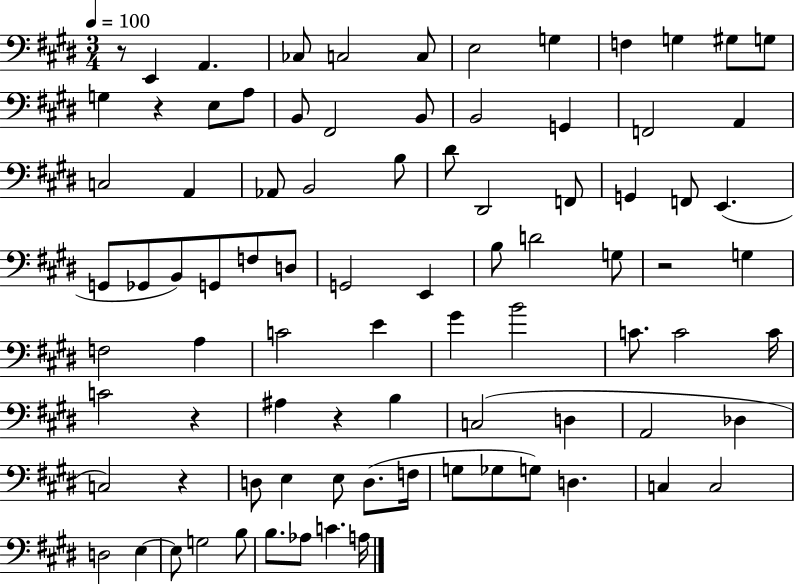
X:1
T:
M:3/4
L:1/8
Q:1/4=100
K:E clef=bass
z E,,2 A,,3 | _C, =C,4 =C, | E,4 =G,2 | =F,2 =G,2 ^G, =G, |
=G,2 z2 E, A, | B,, F,,4 B,, | B,,4 =G,,2 | =F,,4 A,,2 |
=C,4 A,,2 | _A,, B,,4 B, | D D,,4 =F,, | =G,,2 =F,, (E,,3 |
=G,, _G,, B,,) =G,, =F, =D, | =G,,4 E,,2 | B, =D4 =G, | z4 =G,2 |
=F,4 A,2 | =C4 E2 | G2 B4 | =C3/2 =C4 =C/2 |
=C4 z2 | ^A,2 z2 B,2 | (=C,4 =D,2 | A,,4 _D,2 |
=C,4) z2 | =D, E,2 E, (=D,3/2 =F,/2 | =G, _G, =G,) =D,3 | =C,2 =C,4 |
=D,4 E,2- | E, =G,4 B, | B,3/2 _A, =C3 =A,/2 |]